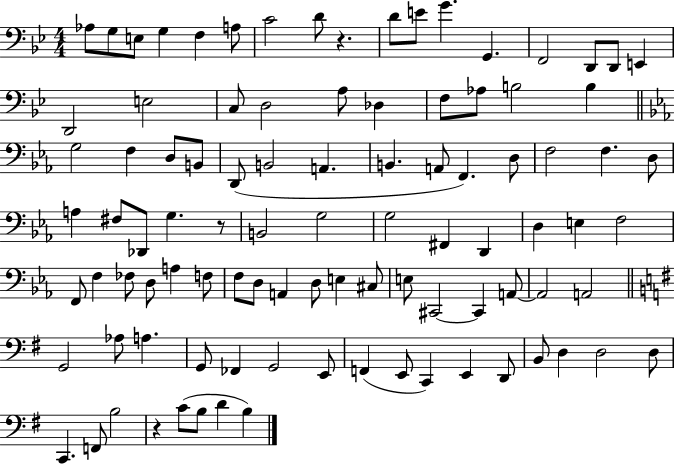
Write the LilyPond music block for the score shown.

{
  \clef bass
  \numericTimeSignature
  \time 4/4
  \key bes \major
  aes8 g8 e8 g4 f4 a8 | c'2 d'8 r4. | d'8 e'8 g'4. g,4. | f,2 d,8 d,8 e,4 | \break d,2 e2 | c8 d2 a8 des4 | f8 aes8 b2 b4 | \bar "||" \break \key ees \major g2 f4 d8 b,8 | d,8( b,2 a,4. | b,4. a,8 f,4.) d8 | f2 f4. d8 | \break a4 fis8 des,8 g4. r8 | b,2 g2 | g2 fis,4 d,4 | d4 e4 f2 | \break f,8 f4 fes8 d8 a4 f8 | f8 d8 a,4 d8 e4 cis8 | e8 cis,2~ cis,4 a,8~ | a,2 a,2 | \break \bar "||" \break \key e \minor g,2 aes8 a4. | g,8 fes,4 g,2 e,8 | f,4( e,8 c,4) e,4 d,8 | b,8 d4 d2 d8 | \break c,4. f,8 b2 | r4 c'8( b8 d'4 b4) | \bar "|."
}